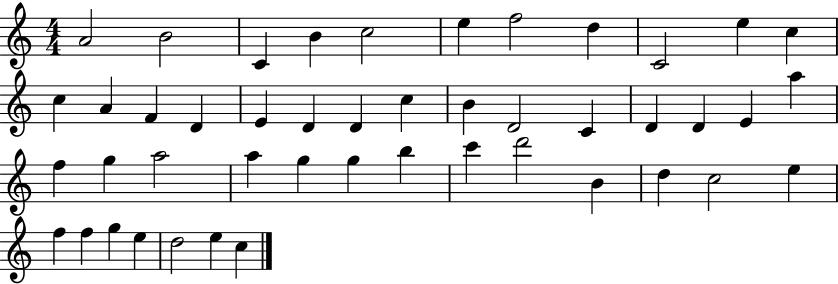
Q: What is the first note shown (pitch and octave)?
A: A4